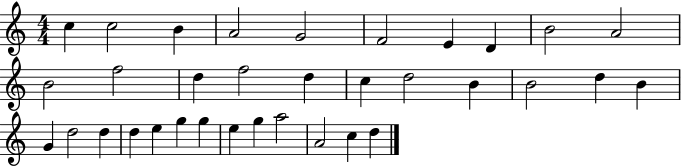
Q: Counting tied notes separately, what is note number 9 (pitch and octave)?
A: B4